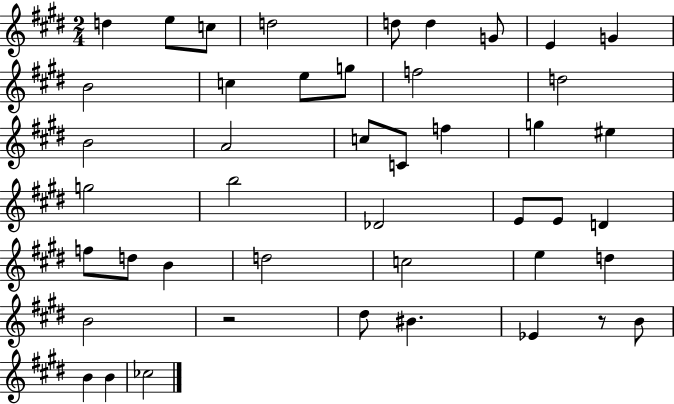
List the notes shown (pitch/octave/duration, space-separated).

D5/q E5/e C5/e D5/h D5/e D5/q G4/e E4/q G4/q B4/h C5/q E5/e G5/e F5/h D5/h B4/h A4/h C5/e C4/e F5/q G5/q E#5/q G5/h B5/h Db4/h E4/e E4/e D4/q F5/e D5/e B4/q D5/h C5/h E5/q D5/q B4/h R/h D#5/e B#4/q. Eb4/q R/e B4/e B4/q B4/q Cb5/h